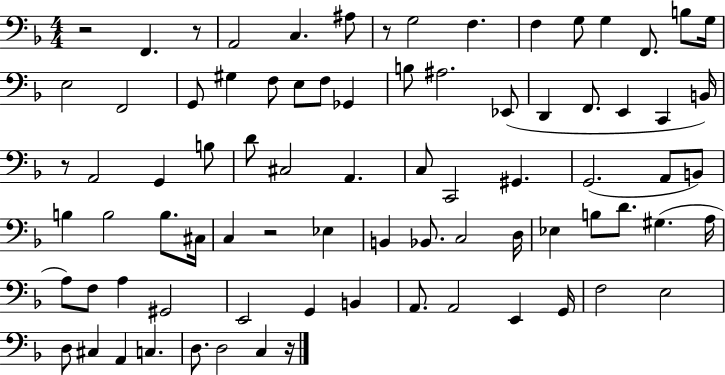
{
  \clef bass
  \numericTimeSignature
  \time 4/4
  \key f \major
  r2 f,4. r8 | a,2 c4. ais8 | r8 g2 f4. | f4 g8 g4 f,8. b8 g16 | \break e2 f,2 | g,8 gis4 f8 e8 f8 ges,4 | b8 ais2. ees,8( | d,4 f,8. e,4 c,4 b,16) | \break r8 a,2 g,4 b8 | d'8 cis2 a,4. | c8 c,2 gis,4. | g,2.( a,8 b,8) | \break b4 b2 b8. cis16 | c4 r2 ees4 | b,4 bes,8. c2 d16 | ees4 b8 d'8. gis4.( a16 | \break a8) f8 a4 gis,2 | e,2 g,4 b,4 | a,8. a,2 e,4 g,16 | f2 e2 | \break d8 cis4 a,4 c4. | d8. d2 c4 r16 | \bar "|."
}